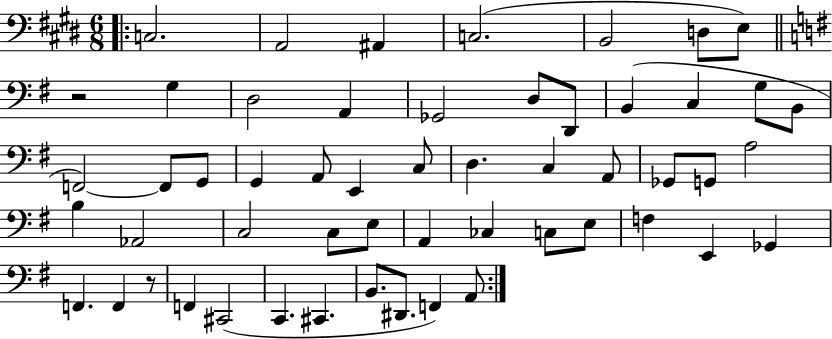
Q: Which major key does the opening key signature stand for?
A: E major